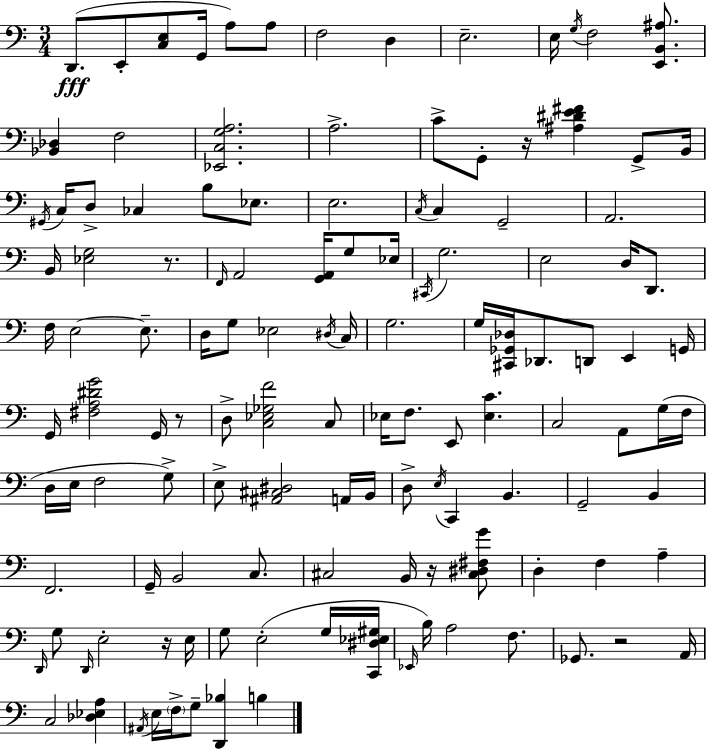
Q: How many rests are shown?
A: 6